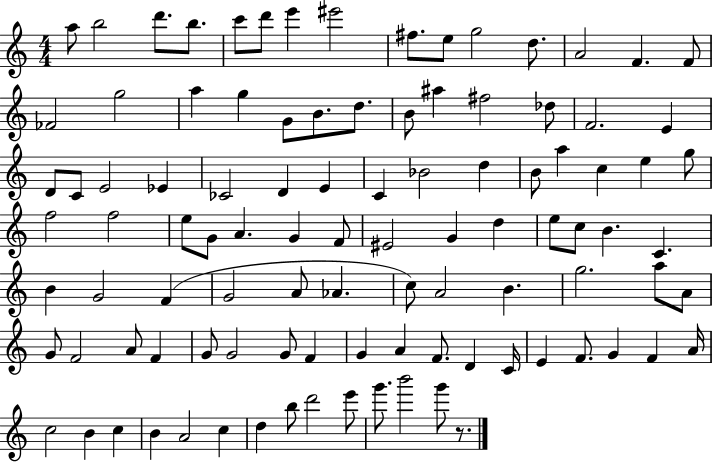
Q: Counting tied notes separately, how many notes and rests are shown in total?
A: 101